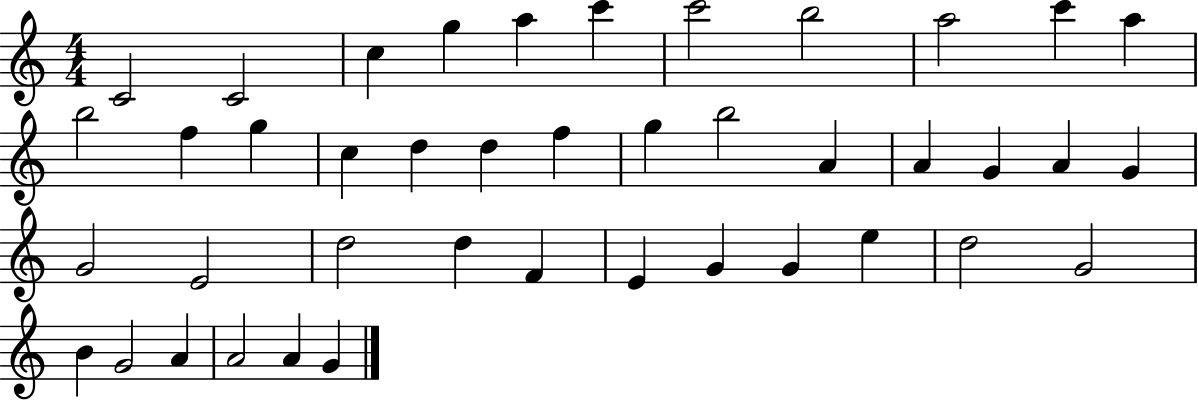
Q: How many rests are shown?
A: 0